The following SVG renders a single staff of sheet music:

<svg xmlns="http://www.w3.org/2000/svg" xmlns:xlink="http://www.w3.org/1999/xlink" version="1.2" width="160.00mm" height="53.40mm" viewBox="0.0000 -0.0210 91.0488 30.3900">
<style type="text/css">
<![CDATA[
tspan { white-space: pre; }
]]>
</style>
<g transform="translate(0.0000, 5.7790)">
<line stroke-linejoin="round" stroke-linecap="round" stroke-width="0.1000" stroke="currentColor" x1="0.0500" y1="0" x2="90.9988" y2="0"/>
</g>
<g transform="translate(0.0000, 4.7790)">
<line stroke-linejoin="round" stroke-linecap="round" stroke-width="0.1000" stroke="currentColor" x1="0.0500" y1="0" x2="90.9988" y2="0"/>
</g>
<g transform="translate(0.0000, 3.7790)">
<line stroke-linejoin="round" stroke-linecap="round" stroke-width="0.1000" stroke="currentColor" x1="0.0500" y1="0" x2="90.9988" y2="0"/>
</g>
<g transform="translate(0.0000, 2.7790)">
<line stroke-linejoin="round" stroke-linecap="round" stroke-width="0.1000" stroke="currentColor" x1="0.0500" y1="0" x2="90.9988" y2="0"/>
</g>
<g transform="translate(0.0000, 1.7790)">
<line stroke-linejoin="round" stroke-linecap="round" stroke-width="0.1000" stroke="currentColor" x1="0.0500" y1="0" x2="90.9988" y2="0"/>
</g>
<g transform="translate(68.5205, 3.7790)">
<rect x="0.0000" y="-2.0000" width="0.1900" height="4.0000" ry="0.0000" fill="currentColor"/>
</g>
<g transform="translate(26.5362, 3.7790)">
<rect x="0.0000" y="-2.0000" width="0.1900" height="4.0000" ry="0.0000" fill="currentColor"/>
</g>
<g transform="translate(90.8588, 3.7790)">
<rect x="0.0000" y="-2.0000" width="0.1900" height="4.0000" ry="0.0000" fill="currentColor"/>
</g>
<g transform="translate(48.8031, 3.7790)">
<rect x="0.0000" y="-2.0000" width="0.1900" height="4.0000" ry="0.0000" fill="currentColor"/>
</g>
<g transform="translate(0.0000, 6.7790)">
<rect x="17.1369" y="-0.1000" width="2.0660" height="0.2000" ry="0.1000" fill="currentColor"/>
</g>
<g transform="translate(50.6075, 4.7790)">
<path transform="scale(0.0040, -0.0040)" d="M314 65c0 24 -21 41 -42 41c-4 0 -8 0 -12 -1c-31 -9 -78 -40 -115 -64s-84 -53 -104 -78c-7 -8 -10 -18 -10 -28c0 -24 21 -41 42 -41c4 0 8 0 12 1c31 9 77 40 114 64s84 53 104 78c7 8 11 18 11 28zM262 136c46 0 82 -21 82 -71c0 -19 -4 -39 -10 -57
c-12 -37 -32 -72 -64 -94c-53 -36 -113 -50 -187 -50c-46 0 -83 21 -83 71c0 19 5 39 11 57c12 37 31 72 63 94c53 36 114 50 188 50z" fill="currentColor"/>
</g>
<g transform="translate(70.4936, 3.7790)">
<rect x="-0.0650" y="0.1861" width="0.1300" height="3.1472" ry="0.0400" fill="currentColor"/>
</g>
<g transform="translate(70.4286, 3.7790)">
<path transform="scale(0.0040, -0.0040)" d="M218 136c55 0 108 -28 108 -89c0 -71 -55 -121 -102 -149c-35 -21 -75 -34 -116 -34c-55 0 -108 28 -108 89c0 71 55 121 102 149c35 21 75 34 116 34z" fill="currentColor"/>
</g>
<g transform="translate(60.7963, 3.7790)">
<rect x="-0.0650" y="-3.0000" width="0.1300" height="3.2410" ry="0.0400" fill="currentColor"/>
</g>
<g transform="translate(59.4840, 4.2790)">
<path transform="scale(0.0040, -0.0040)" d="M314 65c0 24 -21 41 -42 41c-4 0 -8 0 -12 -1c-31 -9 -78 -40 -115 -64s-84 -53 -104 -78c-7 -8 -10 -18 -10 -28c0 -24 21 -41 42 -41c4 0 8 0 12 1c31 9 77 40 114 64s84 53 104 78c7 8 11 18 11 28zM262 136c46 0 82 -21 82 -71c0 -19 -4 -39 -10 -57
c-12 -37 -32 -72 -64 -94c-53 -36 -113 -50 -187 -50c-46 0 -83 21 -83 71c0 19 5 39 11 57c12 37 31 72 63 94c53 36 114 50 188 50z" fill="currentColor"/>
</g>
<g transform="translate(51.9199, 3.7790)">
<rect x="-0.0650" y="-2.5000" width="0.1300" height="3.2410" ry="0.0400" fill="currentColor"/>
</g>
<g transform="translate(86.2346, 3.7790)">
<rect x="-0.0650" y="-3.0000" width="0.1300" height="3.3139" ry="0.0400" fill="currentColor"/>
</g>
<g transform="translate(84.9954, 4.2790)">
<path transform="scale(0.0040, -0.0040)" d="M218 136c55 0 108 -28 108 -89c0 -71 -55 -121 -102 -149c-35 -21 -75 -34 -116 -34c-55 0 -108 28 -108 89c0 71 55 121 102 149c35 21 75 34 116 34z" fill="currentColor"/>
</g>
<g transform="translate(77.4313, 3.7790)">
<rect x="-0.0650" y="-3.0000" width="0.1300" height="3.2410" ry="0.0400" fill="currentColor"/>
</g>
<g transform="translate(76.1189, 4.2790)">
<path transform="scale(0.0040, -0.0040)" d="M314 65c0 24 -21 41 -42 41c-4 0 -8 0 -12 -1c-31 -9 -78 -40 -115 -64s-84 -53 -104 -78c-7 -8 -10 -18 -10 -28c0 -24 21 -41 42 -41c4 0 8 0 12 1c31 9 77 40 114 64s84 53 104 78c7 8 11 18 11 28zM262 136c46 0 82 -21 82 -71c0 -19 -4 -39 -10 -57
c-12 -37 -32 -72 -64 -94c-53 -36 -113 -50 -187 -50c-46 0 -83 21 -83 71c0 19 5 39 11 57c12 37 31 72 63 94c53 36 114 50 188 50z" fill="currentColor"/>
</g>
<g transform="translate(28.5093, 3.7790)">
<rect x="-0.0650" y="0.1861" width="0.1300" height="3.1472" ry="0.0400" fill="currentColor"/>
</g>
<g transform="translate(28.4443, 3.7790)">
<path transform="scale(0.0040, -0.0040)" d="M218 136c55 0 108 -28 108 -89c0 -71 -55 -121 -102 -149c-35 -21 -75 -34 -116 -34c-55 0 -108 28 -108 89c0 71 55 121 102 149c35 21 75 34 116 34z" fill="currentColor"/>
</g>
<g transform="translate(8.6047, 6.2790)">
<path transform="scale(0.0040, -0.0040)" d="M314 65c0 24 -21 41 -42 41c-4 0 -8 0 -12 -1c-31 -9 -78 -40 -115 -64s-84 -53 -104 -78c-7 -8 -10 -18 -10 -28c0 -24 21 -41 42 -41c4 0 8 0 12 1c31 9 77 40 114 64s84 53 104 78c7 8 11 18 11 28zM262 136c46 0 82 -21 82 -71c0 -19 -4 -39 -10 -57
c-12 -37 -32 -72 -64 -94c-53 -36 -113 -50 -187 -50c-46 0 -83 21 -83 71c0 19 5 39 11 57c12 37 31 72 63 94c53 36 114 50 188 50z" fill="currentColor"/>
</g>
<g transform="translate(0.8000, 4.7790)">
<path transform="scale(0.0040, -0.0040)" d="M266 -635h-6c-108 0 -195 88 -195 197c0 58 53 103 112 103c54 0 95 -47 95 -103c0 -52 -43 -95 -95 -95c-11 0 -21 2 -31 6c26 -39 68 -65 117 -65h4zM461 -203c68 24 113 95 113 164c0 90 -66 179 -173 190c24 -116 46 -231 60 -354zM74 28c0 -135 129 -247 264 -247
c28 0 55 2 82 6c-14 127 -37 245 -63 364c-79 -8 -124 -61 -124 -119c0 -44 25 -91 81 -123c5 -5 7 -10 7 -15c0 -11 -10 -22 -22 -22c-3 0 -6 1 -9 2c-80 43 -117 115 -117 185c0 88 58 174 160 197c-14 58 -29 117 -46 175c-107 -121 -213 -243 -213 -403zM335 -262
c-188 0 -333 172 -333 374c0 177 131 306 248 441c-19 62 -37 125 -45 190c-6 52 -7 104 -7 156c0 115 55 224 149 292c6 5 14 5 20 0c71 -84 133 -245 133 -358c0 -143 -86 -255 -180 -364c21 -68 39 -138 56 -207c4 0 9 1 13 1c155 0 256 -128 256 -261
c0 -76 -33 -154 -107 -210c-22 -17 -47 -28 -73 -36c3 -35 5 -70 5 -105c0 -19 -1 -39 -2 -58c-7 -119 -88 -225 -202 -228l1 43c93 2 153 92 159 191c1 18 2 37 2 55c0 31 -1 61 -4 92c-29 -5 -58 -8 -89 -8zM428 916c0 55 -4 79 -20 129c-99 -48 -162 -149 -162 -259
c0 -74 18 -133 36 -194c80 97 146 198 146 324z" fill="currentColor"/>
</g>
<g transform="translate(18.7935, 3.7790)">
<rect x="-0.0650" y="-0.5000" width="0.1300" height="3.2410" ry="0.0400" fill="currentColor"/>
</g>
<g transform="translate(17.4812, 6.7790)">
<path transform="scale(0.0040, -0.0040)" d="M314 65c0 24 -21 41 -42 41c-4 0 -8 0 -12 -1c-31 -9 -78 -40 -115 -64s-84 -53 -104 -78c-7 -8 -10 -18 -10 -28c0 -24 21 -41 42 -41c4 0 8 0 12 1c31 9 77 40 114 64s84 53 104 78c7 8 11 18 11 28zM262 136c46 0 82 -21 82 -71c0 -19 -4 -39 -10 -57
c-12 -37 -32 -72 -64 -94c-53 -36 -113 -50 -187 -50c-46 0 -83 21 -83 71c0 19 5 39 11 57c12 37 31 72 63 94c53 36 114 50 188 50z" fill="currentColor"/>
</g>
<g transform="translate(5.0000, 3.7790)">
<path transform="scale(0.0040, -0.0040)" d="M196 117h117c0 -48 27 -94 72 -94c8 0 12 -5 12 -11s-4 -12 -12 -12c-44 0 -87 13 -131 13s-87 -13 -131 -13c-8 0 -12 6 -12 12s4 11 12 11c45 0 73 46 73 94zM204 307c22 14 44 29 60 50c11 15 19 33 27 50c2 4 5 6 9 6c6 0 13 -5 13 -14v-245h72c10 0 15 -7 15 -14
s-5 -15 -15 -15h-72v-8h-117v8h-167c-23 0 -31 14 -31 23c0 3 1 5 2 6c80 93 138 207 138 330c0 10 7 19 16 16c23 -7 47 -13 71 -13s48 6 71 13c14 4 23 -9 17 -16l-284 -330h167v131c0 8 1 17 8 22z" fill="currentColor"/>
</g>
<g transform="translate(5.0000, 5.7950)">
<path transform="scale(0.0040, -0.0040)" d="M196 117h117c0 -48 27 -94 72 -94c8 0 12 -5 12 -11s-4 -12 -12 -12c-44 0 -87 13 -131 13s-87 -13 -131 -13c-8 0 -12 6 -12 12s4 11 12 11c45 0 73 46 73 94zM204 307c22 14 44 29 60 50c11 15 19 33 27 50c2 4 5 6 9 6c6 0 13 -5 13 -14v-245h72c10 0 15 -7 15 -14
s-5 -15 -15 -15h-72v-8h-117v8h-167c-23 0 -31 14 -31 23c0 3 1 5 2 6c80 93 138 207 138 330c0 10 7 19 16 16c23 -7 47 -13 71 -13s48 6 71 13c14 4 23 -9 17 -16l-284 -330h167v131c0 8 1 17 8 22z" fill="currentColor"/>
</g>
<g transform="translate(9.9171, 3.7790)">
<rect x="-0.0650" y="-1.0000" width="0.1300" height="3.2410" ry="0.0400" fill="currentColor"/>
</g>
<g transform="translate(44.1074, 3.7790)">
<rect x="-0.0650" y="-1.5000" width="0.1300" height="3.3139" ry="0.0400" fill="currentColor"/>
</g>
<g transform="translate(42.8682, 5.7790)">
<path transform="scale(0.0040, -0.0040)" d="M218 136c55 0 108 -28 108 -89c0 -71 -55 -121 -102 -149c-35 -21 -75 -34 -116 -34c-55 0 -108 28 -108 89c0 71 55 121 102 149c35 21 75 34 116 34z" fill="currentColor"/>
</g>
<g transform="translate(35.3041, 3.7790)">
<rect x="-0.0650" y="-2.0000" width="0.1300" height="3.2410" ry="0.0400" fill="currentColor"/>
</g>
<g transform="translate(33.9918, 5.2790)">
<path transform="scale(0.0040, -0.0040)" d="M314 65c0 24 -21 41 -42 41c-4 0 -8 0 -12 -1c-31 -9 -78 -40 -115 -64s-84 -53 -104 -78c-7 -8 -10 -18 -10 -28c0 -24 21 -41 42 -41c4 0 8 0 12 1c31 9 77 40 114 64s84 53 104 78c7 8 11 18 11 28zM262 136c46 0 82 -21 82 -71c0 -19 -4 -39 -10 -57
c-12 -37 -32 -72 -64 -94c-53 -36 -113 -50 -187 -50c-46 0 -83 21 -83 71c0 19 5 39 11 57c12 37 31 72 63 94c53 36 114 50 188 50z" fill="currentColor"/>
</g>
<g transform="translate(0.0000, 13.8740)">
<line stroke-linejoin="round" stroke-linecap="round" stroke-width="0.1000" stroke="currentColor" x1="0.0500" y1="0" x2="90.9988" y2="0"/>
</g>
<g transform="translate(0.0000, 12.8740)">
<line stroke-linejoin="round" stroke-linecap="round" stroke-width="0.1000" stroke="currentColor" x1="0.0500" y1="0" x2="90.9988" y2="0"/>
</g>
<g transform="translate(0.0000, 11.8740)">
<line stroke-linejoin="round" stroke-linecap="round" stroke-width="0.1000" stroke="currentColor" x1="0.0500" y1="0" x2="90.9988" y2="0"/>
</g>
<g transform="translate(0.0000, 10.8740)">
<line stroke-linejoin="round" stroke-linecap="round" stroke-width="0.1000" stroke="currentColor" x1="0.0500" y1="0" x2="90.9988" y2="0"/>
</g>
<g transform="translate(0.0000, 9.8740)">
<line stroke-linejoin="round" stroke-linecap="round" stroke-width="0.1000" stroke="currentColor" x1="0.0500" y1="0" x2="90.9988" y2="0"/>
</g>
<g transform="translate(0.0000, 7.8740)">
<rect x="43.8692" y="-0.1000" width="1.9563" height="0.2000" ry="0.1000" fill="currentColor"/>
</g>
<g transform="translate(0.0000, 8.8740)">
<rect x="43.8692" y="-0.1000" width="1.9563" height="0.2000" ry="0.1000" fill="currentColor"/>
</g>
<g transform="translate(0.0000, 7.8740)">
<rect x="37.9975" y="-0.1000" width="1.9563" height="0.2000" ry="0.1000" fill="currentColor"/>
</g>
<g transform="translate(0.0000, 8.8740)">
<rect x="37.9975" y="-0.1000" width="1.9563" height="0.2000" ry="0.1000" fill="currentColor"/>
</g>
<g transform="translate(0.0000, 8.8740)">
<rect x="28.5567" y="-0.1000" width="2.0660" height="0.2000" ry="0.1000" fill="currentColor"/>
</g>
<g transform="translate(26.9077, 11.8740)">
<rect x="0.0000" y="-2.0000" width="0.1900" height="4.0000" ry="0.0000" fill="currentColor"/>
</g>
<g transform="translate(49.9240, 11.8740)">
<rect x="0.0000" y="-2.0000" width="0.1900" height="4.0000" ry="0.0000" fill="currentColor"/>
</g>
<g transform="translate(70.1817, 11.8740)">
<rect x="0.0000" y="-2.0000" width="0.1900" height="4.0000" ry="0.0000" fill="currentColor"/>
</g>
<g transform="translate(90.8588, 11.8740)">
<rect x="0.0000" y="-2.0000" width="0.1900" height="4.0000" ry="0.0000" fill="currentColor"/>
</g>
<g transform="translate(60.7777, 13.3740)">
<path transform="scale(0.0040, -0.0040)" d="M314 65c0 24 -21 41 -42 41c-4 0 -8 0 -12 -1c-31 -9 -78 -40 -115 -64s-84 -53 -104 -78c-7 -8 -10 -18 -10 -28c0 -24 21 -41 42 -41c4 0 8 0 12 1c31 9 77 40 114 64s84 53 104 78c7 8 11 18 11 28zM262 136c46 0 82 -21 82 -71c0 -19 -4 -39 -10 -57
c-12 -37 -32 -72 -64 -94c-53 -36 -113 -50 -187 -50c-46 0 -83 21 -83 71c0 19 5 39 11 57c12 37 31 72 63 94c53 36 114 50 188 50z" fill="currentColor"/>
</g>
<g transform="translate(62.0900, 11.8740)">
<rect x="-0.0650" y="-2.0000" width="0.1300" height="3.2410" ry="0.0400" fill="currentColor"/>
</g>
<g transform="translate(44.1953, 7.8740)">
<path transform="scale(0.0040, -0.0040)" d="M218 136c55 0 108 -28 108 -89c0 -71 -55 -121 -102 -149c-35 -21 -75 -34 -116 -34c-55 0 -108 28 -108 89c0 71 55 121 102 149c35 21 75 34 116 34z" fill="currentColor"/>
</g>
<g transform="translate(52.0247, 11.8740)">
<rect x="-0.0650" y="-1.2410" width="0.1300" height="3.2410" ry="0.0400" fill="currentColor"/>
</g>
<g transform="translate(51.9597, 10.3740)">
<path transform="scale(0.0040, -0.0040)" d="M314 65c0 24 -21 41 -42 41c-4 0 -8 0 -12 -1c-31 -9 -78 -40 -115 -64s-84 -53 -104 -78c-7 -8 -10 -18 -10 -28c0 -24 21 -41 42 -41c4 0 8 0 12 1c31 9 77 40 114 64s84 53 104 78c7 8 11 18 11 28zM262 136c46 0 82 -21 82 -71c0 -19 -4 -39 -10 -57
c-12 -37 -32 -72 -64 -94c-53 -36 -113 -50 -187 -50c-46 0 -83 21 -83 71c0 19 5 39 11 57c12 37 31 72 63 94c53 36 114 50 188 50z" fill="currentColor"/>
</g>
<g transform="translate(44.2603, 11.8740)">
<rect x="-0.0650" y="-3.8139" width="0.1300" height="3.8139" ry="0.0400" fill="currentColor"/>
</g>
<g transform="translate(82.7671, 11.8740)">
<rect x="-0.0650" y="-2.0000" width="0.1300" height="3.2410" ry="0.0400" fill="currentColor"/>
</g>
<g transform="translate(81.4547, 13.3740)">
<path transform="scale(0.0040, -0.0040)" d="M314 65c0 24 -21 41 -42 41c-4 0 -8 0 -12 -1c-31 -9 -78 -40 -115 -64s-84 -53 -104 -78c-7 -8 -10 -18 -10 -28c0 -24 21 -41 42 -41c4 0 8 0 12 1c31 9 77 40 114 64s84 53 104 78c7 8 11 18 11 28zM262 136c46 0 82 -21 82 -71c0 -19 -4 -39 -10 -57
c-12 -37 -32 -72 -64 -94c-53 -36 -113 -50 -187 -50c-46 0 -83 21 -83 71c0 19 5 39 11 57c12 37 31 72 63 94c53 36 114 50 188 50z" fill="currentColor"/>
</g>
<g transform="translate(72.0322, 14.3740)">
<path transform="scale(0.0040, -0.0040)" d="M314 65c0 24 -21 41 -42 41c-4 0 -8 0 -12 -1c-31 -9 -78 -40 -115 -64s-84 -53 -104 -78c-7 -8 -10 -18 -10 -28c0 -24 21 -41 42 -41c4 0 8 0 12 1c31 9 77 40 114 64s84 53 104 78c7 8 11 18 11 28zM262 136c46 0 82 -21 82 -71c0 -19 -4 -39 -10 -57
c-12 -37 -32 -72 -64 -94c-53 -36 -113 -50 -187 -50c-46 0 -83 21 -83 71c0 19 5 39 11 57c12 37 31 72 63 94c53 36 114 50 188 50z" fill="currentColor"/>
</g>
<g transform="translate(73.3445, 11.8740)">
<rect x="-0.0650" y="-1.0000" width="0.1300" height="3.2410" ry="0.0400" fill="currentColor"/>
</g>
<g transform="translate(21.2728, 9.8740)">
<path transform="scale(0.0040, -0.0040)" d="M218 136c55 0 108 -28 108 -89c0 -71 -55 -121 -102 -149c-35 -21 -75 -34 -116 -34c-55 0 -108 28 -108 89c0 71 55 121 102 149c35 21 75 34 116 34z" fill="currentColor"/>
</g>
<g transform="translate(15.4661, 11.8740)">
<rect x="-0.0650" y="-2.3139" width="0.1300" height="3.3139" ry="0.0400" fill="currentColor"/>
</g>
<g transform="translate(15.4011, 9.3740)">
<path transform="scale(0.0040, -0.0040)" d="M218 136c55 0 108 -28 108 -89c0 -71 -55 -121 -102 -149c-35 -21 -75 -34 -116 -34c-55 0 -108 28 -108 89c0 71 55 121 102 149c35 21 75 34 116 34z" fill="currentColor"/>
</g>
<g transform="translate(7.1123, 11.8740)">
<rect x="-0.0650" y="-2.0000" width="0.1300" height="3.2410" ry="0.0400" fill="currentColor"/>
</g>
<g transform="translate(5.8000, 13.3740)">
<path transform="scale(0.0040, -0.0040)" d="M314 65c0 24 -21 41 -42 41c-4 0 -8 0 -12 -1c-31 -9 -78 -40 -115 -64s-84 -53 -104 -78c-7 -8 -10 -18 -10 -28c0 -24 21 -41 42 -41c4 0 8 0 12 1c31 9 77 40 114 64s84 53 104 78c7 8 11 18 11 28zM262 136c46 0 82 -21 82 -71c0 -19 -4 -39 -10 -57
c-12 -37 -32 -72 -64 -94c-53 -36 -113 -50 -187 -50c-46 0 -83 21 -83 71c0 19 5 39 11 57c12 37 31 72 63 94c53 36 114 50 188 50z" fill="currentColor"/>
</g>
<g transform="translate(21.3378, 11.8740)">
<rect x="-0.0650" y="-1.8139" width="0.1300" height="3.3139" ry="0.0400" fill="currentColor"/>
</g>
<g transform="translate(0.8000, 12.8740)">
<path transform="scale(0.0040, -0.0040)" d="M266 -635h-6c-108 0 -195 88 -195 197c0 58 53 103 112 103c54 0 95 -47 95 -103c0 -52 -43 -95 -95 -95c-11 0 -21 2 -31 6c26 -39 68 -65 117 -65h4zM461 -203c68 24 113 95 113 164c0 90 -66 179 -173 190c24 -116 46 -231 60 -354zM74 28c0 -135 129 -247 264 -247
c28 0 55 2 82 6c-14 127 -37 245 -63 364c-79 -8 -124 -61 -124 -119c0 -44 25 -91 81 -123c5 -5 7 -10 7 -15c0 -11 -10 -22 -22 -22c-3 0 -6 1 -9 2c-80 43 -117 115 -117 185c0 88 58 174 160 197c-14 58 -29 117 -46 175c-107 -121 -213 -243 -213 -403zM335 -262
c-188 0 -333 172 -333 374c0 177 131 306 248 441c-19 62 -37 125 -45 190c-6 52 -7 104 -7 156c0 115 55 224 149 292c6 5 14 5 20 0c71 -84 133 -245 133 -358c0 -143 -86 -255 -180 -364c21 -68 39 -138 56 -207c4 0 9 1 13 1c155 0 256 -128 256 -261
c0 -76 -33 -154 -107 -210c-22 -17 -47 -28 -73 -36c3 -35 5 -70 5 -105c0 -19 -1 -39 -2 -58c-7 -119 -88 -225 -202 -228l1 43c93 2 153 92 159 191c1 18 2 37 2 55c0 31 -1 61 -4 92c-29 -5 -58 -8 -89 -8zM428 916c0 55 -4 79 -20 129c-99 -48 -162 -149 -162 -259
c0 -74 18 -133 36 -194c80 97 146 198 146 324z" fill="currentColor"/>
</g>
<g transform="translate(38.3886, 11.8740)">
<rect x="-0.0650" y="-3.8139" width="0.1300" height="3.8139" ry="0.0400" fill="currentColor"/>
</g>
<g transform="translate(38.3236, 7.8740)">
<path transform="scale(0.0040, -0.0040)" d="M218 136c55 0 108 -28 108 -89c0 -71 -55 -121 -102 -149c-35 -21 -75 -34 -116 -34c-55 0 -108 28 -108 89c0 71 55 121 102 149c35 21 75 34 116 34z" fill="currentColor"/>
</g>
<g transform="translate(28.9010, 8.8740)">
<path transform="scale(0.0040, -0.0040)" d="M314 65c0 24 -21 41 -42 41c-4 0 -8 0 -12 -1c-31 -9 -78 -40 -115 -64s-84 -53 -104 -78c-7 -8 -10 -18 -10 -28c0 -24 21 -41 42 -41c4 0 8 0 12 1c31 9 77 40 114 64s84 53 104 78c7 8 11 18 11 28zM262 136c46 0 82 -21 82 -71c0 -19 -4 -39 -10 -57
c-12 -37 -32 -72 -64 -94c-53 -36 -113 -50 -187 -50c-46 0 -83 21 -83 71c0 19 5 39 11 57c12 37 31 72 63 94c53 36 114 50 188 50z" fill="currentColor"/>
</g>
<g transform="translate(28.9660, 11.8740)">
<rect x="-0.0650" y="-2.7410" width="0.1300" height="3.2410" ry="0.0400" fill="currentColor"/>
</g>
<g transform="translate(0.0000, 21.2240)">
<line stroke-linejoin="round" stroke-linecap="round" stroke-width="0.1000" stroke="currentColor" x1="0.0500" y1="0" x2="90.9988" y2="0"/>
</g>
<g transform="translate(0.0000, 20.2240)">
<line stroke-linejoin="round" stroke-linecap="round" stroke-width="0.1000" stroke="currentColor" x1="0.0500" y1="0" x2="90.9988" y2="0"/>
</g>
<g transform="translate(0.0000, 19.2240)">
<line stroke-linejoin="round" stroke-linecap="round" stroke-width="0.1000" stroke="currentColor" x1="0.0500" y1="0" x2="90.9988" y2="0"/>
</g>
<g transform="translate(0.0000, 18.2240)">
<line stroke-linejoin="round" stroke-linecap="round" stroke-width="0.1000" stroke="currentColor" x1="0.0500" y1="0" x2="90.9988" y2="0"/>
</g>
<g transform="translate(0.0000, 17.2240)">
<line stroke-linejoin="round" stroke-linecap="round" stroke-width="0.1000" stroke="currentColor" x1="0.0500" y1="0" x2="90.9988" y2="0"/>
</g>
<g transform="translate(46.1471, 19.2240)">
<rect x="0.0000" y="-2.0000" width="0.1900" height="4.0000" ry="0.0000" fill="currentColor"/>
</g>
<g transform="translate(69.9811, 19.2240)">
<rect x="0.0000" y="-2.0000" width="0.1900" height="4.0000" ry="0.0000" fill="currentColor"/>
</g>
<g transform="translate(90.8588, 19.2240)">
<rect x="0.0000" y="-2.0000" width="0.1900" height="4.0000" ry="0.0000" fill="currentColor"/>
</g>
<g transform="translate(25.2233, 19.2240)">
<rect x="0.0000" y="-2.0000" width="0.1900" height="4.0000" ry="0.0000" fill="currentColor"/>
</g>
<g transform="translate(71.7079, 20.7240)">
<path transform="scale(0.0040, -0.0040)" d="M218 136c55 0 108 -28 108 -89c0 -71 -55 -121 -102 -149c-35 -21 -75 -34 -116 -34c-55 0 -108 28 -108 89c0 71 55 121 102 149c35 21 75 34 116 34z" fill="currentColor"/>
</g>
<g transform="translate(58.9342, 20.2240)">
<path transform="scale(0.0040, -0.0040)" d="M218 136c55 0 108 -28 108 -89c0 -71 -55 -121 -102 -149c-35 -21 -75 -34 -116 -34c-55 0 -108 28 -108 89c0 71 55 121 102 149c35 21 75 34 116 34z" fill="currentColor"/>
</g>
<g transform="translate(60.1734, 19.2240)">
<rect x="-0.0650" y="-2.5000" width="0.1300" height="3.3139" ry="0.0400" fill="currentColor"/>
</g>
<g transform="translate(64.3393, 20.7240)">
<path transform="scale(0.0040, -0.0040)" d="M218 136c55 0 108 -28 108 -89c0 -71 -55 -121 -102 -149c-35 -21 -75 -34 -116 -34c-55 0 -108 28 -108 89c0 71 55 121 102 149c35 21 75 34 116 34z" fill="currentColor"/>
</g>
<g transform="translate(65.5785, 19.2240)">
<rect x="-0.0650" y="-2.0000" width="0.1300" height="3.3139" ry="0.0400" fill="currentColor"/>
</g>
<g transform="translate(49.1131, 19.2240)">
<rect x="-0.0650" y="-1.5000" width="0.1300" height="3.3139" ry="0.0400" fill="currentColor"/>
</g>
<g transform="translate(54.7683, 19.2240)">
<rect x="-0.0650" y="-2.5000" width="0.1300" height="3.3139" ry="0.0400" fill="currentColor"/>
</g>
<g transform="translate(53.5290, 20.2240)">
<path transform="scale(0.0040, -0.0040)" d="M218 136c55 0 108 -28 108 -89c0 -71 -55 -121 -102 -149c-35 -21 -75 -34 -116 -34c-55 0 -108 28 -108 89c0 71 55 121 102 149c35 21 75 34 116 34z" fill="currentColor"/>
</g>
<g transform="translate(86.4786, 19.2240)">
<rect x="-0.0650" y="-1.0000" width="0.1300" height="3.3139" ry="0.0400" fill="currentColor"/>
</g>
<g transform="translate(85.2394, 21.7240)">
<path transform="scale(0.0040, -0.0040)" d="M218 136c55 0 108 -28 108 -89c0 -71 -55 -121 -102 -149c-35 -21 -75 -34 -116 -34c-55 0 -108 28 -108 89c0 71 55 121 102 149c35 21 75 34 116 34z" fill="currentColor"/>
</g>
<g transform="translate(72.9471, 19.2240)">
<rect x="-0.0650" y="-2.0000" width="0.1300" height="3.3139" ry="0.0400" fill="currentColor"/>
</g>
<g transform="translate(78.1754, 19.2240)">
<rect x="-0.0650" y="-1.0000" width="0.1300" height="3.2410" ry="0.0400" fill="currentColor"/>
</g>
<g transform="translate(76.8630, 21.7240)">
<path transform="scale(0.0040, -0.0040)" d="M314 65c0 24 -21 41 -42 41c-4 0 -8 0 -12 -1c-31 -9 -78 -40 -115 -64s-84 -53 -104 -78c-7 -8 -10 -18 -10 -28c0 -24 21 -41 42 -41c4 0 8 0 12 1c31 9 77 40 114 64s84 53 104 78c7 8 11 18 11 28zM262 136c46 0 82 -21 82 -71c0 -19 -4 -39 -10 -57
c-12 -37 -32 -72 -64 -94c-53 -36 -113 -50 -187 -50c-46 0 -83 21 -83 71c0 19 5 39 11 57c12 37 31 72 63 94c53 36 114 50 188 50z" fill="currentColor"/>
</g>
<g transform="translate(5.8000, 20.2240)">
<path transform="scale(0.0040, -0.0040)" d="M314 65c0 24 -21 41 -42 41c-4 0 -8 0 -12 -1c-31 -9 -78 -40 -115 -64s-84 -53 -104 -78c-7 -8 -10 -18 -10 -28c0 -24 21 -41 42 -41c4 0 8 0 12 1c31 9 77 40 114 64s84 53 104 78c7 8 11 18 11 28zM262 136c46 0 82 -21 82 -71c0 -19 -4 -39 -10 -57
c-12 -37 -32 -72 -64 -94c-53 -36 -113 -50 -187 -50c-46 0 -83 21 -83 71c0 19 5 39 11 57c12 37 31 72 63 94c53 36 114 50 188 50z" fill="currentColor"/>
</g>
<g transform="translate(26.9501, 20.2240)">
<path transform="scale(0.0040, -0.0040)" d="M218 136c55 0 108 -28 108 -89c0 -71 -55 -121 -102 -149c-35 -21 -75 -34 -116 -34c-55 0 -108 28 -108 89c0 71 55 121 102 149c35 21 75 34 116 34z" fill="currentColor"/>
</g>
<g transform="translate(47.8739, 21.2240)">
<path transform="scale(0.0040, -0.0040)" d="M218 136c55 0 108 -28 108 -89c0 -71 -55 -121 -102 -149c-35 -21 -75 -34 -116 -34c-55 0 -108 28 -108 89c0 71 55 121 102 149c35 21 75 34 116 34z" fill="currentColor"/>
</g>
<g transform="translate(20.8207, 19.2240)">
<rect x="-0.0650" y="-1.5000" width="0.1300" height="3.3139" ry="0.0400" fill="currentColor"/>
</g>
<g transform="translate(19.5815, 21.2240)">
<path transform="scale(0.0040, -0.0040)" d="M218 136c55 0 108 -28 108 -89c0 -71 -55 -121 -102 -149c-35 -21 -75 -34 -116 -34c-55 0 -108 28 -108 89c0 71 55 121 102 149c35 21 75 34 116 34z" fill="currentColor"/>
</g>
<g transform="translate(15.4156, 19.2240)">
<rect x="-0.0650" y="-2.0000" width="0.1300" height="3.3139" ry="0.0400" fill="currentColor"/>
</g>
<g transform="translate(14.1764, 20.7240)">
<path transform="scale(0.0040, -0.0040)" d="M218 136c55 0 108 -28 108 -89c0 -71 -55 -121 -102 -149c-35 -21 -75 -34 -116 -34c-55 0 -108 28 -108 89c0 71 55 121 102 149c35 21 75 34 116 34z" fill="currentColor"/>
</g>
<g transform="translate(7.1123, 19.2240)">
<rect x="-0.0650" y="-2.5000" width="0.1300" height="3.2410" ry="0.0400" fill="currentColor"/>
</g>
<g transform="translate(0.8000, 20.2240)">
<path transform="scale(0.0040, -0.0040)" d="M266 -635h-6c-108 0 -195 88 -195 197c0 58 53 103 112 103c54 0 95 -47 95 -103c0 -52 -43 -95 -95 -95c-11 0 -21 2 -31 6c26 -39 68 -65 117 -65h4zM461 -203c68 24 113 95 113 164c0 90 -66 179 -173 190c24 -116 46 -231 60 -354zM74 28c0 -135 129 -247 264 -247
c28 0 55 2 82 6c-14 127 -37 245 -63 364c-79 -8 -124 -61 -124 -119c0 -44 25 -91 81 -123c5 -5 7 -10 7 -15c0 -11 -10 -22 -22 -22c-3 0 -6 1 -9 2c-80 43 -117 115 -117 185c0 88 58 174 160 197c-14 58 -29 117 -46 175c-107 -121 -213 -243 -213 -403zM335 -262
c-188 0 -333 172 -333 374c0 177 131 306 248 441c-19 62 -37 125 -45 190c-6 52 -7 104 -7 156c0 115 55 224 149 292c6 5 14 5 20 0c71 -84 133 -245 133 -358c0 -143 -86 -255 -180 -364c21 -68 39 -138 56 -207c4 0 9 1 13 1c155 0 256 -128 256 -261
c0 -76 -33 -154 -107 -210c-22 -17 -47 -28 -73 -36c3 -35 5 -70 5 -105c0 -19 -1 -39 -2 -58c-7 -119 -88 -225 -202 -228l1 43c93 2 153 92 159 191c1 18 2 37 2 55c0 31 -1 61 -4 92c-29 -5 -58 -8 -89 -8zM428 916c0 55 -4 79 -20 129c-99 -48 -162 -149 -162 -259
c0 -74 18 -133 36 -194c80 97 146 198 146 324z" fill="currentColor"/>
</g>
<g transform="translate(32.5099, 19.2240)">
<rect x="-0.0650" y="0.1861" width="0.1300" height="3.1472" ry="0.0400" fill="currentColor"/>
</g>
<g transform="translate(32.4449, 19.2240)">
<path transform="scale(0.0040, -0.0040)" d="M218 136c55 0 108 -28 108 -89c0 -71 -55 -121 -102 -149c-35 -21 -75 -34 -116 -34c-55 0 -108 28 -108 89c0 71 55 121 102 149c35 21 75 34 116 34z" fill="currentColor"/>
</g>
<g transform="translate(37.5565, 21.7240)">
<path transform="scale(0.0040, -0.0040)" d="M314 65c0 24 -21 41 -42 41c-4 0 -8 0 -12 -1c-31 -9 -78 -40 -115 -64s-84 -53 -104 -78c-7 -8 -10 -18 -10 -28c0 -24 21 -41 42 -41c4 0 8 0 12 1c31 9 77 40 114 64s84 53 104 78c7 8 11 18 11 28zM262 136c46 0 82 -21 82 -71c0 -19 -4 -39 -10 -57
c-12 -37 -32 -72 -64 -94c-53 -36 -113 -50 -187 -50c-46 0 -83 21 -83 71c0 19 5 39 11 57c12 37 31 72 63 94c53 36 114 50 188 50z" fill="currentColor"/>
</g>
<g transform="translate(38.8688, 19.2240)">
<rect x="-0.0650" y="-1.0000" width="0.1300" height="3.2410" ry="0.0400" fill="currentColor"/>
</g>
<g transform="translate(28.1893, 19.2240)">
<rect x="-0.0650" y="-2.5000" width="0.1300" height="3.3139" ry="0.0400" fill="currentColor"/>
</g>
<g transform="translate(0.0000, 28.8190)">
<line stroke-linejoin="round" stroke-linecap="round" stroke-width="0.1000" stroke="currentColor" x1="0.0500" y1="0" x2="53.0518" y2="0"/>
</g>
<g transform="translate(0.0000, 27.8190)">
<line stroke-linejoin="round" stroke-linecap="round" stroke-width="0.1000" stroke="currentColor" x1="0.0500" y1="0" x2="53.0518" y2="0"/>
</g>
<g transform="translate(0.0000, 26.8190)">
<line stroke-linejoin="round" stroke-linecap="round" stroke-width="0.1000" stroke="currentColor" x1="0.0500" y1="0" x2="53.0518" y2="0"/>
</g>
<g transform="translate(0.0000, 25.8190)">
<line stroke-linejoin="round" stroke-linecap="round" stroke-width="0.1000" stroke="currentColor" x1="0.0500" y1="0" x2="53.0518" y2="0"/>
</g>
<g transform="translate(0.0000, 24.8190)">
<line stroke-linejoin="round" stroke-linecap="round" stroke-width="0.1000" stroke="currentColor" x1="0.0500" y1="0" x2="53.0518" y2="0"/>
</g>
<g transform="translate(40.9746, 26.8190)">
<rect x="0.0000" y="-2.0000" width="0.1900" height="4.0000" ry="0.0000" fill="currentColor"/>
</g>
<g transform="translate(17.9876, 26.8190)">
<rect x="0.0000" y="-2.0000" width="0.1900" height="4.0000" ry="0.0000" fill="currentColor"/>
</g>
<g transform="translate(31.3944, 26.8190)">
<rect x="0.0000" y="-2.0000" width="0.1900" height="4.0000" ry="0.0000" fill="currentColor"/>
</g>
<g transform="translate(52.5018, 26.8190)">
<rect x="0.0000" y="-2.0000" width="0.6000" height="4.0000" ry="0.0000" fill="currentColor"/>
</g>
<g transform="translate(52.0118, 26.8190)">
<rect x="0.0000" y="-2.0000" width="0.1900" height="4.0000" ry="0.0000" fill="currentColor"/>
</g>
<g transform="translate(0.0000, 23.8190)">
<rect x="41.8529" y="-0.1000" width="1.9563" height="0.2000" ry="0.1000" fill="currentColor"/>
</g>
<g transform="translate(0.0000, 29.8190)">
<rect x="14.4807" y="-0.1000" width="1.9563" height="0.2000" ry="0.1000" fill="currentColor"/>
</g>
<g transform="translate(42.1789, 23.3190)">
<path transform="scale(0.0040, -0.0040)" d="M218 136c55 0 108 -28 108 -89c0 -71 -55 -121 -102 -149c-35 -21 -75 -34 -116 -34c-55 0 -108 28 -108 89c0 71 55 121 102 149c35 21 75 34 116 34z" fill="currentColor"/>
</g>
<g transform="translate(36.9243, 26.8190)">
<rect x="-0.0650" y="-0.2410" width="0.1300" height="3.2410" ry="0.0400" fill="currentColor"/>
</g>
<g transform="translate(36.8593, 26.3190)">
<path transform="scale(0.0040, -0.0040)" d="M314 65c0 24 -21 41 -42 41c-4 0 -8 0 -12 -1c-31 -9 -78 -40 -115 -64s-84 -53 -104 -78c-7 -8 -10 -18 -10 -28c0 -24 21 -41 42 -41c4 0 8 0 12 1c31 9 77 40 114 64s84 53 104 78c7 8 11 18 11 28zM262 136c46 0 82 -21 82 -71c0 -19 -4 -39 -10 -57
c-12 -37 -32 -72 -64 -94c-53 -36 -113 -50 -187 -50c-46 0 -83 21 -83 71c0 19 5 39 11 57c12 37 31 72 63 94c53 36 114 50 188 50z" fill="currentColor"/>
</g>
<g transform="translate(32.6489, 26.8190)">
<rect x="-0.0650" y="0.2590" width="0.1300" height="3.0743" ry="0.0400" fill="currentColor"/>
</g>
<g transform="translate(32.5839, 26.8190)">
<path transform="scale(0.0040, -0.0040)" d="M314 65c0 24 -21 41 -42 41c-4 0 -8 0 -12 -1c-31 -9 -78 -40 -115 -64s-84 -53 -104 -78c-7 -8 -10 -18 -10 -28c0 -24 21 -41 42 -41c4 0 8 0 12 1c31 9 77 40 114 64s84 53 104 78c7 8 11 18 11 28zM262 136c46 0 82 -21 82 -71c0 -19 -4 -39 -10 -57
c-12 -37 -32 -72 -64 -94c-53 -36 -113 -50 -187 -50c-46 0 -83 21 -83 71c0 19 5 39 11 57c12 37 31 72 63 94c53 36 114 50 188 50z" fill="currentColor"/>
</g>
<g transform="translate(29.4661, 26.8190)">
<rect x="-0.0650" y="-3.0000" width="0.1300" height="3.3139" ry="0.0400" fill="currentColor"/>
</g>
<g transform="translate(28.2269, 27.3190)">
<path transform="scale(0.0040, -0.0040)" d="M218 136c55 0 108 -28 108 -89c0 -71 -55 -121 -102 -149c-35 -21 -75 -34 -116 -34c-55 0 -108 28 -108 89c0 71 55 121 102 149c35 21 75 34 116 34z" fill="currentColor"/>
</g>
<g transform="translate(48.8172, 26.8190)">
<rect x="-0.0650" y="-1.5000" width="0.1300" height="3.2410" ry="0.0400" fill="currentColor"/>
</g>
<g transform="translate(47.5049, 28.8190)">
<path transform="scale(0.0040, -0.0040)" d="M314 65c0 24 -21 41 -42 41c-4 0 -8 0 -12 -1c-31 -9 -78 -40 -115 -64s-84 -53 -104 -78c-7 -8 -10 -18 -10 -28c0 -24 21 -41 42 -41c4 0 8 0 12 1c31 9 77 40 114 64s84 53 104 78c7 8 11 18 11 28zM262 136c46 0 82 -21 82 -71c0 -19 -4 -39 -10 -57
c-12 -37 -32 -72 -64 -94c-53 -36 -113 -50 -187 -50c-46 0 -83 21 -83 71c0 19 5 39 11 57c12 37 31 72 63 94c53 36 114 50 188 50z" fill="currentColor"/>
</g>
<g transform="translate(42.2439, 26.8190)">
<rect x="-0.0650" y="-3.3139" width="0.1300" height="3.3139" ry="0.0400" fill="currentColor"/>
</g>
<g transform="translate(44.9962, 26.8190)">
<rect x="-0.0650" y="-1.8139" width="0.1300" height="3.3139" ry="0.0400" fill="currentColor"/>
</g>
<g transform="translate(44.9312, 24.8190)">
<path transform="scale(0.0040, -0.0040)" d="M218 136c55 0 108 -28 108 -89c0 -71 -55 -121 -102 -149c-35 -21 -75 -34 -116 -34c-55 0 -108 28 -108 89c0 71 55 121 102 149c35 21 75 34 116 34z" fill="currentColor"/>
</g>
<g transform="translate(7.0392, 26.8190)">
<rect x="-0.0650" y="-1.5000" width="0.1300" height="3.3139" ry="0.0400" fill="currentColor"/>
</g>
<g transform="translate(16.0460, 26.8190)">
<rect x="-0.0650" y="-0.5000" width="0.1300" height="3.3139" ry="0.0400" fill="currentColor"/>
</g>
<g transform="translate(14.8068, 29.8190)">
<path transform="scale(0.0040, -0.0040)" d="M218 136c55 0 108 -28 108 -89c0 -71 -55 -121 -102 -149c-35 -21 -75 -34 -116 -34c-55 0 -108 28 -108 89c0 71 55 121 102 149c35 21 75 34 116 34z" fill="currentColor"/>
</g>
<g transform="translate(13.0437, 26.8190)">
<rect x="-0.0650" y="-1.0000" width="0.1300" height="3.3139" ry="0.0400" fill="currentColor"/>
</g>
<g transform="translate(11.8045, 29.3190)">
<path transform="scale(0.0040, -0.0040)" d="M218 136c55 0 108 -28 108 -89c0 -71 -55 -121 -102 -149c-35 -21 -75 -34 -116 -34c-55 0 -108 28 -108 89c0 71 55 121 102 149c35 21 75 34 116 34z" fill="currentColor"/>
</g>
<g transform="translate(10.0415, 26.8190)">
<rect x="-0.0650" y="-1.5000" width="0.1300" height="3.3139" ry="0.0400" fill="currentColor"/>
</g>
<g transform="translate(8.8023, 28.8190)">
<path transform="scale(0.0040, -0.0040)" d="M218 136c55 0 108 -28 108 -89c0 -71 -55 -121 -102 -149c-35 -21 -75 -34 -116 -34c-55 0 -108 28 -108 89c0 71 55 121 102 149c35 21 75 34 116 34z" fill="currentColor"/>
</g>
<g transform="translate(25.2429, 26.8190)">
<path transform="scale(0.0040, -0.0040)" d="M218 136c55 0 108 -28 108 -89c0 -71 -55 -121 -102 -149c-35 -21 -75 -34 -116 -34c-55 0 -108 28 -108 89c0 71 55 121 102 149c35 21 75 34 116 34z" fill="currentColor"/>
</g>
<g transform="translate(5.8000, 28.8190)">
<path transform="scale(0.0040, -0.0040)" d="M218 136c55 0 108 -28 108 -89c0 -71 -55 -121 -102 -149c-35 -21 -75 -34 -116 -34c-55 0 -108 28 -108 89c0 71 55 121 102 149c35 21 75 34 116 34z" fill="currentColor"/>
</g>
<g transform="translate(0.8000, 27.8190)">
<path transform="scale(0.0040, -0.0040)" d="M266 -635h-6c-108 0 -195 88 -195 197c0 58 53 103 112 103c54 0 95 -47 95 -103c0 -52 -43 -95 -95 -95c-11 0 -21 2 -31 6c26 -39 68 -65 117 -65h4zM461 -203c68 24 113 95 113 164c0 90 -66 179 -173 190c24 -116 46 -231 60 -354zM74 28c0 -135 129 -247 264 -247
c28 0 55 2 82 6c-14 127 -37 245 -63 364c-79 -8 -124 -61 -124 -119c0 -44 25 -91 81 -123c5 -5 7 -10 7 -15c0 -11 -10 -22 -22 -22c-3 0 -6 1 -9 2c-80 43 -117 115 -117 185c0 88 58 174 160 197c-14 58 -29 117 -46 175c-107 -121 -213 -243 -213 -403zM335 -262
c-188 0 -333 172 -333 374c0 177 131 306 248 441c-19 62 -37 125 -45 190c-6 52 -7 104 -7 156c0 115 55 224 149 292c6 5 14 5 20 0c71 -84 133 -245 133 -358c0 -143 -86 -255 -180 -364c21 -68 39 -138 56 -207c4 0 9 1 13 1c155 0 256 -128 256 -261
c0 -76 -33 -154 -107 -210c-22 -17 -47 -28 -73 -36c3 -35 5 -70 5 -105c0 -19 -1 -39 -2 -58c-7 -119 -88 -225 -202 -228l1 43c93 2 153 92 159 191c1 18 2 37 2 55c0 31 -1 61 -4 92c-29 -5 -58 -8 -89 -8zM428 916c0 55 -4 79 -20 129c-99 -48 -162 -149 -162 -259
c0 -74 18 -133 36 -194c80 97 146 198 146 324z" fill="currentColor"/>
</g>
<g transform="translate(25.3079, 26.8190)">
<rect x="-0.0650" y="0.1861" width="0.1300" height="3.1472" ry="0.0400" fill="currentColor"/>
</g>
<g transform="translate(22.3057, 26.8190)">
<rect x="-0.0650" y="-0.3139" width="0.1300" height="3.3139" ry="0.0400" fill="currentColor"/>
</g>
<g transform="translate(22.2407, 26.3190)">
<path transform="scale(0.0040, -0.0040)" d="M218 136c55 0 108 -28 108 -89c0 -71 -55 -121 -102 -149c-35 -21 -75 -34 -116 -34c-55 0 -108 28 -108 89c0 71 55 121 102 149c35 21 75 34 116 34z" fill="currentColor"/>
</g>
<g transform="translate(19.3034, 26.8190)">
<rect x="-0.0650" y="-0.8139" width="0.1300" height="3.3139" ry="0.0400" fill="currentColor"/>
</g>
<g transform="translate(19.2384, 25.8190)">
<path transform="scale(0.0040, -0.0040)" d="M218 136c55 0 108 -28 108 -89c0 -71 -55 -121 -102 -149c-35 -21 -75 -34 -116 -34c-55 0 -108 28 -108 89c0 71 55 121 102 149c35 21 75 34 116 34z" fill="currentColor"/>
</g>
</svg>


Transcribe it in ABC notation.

X:1
T:
M:4/4
L:1/8
K:C
D4 C4 | B2 F4 E2 | G4 A4 | B2 A4 A2 |
F4 g2 f2 | a4 c'2 c'2 | e4 F4 | D4 F4 |
G4 F2 E2 | G2 B2 D4 | E2 G2 G2 F2 | F2 D4 D2 |
E2 E2 D2 C2 | d2 c2 B2 A2 | B4 c4 | b2 f2 E4 |]